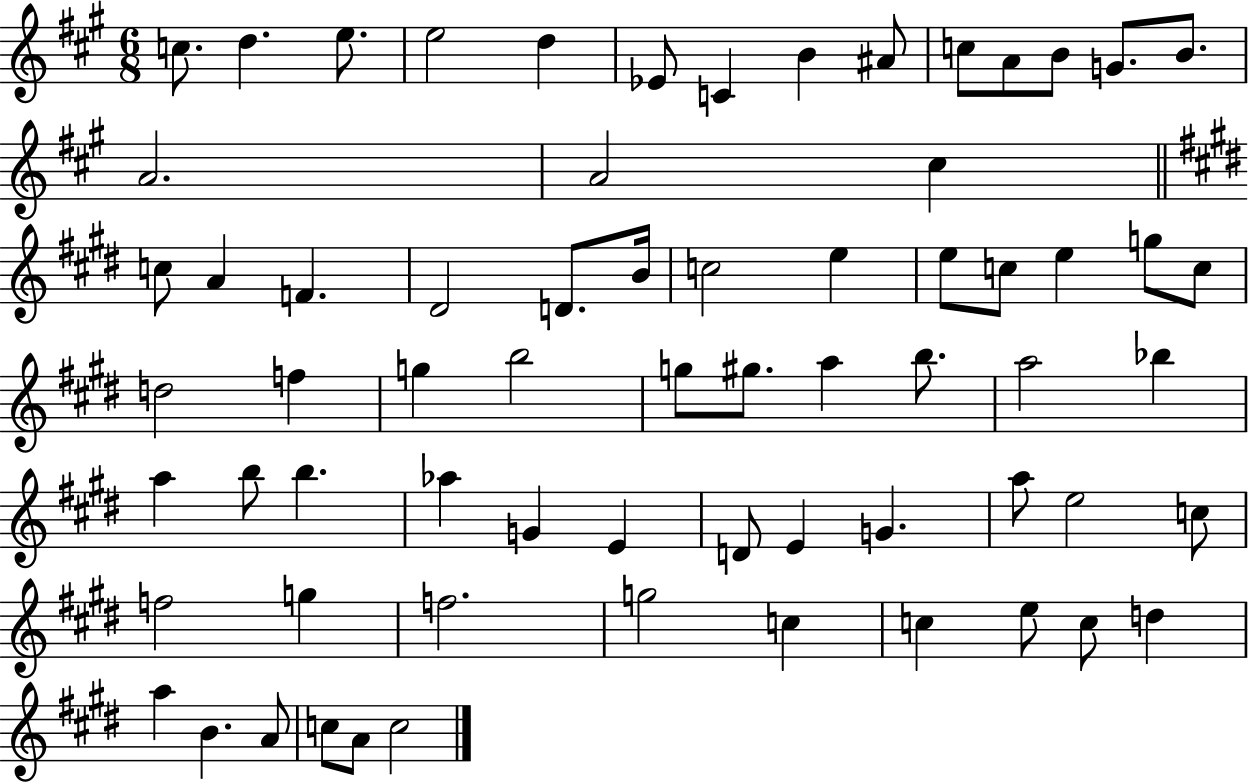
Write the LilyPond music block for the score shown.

{
  \clef treble
  \numericTimeSignature
  \time 6/8
  \key a \major
  c''8. d''4. e''8. | e''2 d''4 | ees'8 c'4 b'4 ais'8 | c''8 a'8 b'8 g'8. b'8. | \break a'2. | a'2 cis''4 | \bar "||" \break \key e \major c''8 a'4 f'4. | dis'2 d'8. b'16 | c''2 e''4 | e''8 c''8 e''4 g''8 c''8 | \break d''2 f''4 | g''4 b''2 | g''8 gis''8. a''4 b''8. | a''2 bes''4 | \break a''4 b''8 b''4. | aes''4 g'4 e'4 | d'8 e'4 g'4. | a''8 e''2 c''8 | \break f''2 g''4 | f''2. | g''2 c''4 | c''4 e''8 c''8 d''4 | \break a''4 b'4. a'8 | c''8 a'8 c''2 | \bar "|."
}